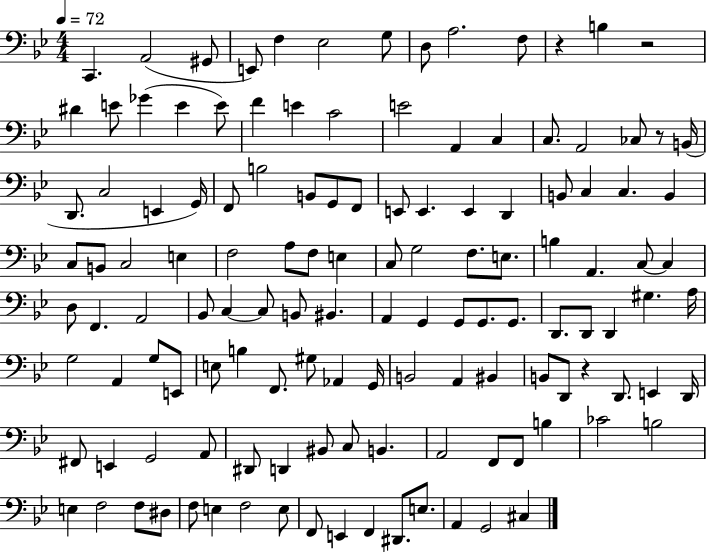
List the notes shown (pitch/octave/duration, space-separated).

C2/q. A2/h G#2/e E2/e F3/q Eb3/h G3/e D3/e A3/h. F3/e R/q B3/q R/h D#4/q E4/e Gb4/q E4/q E4/e F4/q E4/q C4/h E4/h A2/q C3/q C3/e. A2/h Cb3/e R/e B2/s D2/e. C3/h E2/q G2/s F2/e B3/h B2/e G2/e F2/e E2/e E2/q. E2/q D2/q B2/e C3/q C3/q. B2/q C3/e B2/e C3/h E3/q F3/h A3/e F3/e E3/q C3/e G3/h F3/e. E3/e. B3/q A2/q. C3/e C3/q D3/e F2/q. A2/h Bb2/e C3/q C3/e B2/e B#2/q. A2/q G2/q G2/e G2/e. G2/e. D2/e. D2/e D2/q G#3/q. A3/s G3/h A2/q G3/e E2/e E3/e B3/q F2/e. G#3/e Ab2/q G2/s B2/h A2/q B#2/q B2/e D2/e R/q D2/e. E2/q D2/s F#2/e E2/q G2/h A2/e D#2/e D2/q B#2/e C3/e B2/q. A2/h F2/e F2/e B3/q Cb4/h B3/h E3/q F3/h F3/e D#3/e F3/e E3/q F3/h E3/e F2/e E2/q F2/q D#2/e. E3/e. A2/q G2/h C#3/q